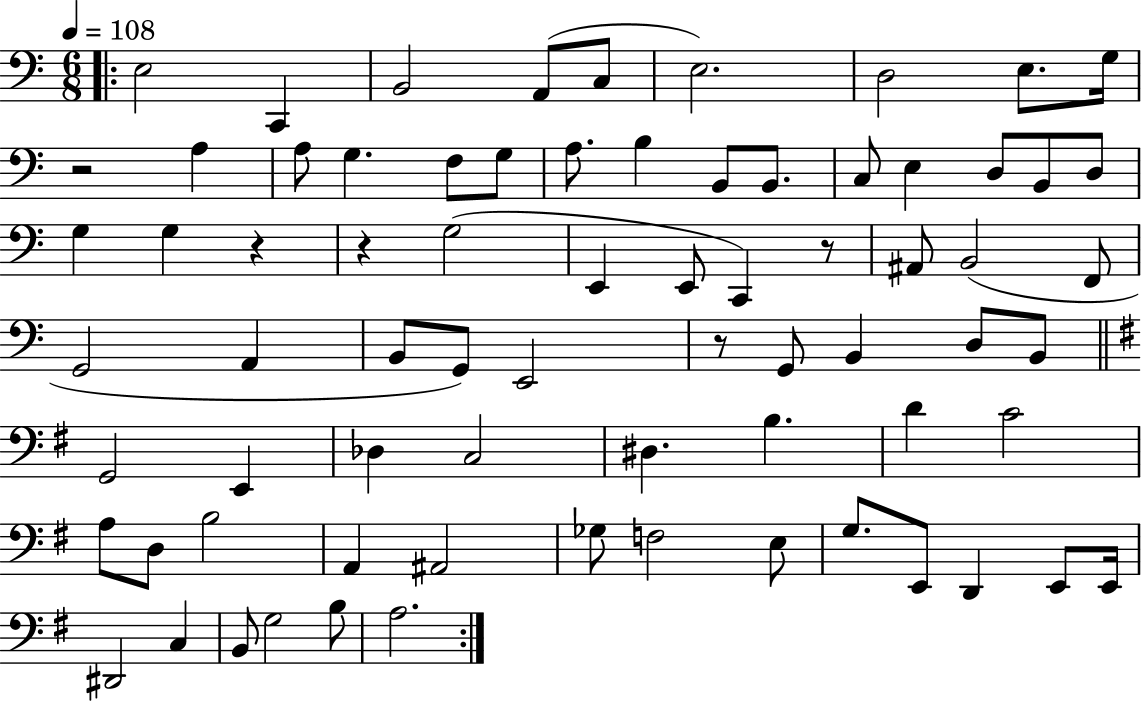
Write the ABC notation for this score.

X:1
T:
M:6/8
L:1/8
Q:1/4=108
K:C clef=bass
|: E,4 C,,2 | B,,4 (A,, C, | E,6) | D,4 E,3/2 G,/2 |
z4 A,2 | A, G,3 F, G, | A,3/2 B,2 B,, B,,3/2 | C, E,2 D, B,, D, |
G,2 G,2 z2 | z2 (G,4 | E,,2 E,, C,,2) z | ^A,, (B,,4 F,, |
G,,4 A,,2 | B,, G,,) E,,4 | z G,, B,,2 D, B,, ||
K:Em clef=bass
G,,4 E,,2 | _D,2 C,4 | ^D,3 B,3 | D2 C4 |
A, D, B,4 | A,,2 ^A,,4 | _G, =F,4 E, | G,3/2 E,, D,,2 E,, E,,/2 |
^D,,4 C,2 | B,, G,4 B, | A,6 :|